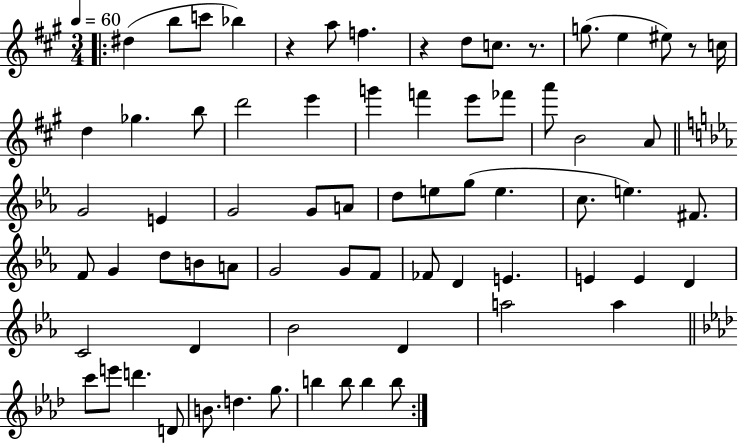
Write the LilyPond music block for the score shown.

{
  \clef treble
  \numericTimeSignature
  \time 3/4
  \key a \major
  \tempo 4 = 60
  \repeat volta 2 { \bar ".|:" dis''4( b''8 c'''8 bes''4) | r4 a''8 f''4. | r4 d''8 c''8. r8. | g''8.( e''4 eis''8) r8 c''16 | \break d''4 ges''4. b''8 | d'''2 e'''4 | g'''4 f'''4 e'''8 fes'''8 | a'''8 b'2 a'8 | \break \bar "||" \break \key c \minor g'2 e'4 | g'2 g'8 a'8 | d''8 e''8 g''8( e''4. | c''8. e''4.) fis'8. | \break f'8 g'4 d''8 b'8 a'8 | g'2 g'8 f'8 | fes'8 d'4 e'4. | e'4 e'4 d'4 | \break c'2 d'4 | bes'2 d'4 | a''2 a''4 | \bar "||" \break \key aes \major c'''8 e'''8 d'''4. d'8 | b'8. d''4. g''8. | b''4 b''8 b''4 b''8 | }
}